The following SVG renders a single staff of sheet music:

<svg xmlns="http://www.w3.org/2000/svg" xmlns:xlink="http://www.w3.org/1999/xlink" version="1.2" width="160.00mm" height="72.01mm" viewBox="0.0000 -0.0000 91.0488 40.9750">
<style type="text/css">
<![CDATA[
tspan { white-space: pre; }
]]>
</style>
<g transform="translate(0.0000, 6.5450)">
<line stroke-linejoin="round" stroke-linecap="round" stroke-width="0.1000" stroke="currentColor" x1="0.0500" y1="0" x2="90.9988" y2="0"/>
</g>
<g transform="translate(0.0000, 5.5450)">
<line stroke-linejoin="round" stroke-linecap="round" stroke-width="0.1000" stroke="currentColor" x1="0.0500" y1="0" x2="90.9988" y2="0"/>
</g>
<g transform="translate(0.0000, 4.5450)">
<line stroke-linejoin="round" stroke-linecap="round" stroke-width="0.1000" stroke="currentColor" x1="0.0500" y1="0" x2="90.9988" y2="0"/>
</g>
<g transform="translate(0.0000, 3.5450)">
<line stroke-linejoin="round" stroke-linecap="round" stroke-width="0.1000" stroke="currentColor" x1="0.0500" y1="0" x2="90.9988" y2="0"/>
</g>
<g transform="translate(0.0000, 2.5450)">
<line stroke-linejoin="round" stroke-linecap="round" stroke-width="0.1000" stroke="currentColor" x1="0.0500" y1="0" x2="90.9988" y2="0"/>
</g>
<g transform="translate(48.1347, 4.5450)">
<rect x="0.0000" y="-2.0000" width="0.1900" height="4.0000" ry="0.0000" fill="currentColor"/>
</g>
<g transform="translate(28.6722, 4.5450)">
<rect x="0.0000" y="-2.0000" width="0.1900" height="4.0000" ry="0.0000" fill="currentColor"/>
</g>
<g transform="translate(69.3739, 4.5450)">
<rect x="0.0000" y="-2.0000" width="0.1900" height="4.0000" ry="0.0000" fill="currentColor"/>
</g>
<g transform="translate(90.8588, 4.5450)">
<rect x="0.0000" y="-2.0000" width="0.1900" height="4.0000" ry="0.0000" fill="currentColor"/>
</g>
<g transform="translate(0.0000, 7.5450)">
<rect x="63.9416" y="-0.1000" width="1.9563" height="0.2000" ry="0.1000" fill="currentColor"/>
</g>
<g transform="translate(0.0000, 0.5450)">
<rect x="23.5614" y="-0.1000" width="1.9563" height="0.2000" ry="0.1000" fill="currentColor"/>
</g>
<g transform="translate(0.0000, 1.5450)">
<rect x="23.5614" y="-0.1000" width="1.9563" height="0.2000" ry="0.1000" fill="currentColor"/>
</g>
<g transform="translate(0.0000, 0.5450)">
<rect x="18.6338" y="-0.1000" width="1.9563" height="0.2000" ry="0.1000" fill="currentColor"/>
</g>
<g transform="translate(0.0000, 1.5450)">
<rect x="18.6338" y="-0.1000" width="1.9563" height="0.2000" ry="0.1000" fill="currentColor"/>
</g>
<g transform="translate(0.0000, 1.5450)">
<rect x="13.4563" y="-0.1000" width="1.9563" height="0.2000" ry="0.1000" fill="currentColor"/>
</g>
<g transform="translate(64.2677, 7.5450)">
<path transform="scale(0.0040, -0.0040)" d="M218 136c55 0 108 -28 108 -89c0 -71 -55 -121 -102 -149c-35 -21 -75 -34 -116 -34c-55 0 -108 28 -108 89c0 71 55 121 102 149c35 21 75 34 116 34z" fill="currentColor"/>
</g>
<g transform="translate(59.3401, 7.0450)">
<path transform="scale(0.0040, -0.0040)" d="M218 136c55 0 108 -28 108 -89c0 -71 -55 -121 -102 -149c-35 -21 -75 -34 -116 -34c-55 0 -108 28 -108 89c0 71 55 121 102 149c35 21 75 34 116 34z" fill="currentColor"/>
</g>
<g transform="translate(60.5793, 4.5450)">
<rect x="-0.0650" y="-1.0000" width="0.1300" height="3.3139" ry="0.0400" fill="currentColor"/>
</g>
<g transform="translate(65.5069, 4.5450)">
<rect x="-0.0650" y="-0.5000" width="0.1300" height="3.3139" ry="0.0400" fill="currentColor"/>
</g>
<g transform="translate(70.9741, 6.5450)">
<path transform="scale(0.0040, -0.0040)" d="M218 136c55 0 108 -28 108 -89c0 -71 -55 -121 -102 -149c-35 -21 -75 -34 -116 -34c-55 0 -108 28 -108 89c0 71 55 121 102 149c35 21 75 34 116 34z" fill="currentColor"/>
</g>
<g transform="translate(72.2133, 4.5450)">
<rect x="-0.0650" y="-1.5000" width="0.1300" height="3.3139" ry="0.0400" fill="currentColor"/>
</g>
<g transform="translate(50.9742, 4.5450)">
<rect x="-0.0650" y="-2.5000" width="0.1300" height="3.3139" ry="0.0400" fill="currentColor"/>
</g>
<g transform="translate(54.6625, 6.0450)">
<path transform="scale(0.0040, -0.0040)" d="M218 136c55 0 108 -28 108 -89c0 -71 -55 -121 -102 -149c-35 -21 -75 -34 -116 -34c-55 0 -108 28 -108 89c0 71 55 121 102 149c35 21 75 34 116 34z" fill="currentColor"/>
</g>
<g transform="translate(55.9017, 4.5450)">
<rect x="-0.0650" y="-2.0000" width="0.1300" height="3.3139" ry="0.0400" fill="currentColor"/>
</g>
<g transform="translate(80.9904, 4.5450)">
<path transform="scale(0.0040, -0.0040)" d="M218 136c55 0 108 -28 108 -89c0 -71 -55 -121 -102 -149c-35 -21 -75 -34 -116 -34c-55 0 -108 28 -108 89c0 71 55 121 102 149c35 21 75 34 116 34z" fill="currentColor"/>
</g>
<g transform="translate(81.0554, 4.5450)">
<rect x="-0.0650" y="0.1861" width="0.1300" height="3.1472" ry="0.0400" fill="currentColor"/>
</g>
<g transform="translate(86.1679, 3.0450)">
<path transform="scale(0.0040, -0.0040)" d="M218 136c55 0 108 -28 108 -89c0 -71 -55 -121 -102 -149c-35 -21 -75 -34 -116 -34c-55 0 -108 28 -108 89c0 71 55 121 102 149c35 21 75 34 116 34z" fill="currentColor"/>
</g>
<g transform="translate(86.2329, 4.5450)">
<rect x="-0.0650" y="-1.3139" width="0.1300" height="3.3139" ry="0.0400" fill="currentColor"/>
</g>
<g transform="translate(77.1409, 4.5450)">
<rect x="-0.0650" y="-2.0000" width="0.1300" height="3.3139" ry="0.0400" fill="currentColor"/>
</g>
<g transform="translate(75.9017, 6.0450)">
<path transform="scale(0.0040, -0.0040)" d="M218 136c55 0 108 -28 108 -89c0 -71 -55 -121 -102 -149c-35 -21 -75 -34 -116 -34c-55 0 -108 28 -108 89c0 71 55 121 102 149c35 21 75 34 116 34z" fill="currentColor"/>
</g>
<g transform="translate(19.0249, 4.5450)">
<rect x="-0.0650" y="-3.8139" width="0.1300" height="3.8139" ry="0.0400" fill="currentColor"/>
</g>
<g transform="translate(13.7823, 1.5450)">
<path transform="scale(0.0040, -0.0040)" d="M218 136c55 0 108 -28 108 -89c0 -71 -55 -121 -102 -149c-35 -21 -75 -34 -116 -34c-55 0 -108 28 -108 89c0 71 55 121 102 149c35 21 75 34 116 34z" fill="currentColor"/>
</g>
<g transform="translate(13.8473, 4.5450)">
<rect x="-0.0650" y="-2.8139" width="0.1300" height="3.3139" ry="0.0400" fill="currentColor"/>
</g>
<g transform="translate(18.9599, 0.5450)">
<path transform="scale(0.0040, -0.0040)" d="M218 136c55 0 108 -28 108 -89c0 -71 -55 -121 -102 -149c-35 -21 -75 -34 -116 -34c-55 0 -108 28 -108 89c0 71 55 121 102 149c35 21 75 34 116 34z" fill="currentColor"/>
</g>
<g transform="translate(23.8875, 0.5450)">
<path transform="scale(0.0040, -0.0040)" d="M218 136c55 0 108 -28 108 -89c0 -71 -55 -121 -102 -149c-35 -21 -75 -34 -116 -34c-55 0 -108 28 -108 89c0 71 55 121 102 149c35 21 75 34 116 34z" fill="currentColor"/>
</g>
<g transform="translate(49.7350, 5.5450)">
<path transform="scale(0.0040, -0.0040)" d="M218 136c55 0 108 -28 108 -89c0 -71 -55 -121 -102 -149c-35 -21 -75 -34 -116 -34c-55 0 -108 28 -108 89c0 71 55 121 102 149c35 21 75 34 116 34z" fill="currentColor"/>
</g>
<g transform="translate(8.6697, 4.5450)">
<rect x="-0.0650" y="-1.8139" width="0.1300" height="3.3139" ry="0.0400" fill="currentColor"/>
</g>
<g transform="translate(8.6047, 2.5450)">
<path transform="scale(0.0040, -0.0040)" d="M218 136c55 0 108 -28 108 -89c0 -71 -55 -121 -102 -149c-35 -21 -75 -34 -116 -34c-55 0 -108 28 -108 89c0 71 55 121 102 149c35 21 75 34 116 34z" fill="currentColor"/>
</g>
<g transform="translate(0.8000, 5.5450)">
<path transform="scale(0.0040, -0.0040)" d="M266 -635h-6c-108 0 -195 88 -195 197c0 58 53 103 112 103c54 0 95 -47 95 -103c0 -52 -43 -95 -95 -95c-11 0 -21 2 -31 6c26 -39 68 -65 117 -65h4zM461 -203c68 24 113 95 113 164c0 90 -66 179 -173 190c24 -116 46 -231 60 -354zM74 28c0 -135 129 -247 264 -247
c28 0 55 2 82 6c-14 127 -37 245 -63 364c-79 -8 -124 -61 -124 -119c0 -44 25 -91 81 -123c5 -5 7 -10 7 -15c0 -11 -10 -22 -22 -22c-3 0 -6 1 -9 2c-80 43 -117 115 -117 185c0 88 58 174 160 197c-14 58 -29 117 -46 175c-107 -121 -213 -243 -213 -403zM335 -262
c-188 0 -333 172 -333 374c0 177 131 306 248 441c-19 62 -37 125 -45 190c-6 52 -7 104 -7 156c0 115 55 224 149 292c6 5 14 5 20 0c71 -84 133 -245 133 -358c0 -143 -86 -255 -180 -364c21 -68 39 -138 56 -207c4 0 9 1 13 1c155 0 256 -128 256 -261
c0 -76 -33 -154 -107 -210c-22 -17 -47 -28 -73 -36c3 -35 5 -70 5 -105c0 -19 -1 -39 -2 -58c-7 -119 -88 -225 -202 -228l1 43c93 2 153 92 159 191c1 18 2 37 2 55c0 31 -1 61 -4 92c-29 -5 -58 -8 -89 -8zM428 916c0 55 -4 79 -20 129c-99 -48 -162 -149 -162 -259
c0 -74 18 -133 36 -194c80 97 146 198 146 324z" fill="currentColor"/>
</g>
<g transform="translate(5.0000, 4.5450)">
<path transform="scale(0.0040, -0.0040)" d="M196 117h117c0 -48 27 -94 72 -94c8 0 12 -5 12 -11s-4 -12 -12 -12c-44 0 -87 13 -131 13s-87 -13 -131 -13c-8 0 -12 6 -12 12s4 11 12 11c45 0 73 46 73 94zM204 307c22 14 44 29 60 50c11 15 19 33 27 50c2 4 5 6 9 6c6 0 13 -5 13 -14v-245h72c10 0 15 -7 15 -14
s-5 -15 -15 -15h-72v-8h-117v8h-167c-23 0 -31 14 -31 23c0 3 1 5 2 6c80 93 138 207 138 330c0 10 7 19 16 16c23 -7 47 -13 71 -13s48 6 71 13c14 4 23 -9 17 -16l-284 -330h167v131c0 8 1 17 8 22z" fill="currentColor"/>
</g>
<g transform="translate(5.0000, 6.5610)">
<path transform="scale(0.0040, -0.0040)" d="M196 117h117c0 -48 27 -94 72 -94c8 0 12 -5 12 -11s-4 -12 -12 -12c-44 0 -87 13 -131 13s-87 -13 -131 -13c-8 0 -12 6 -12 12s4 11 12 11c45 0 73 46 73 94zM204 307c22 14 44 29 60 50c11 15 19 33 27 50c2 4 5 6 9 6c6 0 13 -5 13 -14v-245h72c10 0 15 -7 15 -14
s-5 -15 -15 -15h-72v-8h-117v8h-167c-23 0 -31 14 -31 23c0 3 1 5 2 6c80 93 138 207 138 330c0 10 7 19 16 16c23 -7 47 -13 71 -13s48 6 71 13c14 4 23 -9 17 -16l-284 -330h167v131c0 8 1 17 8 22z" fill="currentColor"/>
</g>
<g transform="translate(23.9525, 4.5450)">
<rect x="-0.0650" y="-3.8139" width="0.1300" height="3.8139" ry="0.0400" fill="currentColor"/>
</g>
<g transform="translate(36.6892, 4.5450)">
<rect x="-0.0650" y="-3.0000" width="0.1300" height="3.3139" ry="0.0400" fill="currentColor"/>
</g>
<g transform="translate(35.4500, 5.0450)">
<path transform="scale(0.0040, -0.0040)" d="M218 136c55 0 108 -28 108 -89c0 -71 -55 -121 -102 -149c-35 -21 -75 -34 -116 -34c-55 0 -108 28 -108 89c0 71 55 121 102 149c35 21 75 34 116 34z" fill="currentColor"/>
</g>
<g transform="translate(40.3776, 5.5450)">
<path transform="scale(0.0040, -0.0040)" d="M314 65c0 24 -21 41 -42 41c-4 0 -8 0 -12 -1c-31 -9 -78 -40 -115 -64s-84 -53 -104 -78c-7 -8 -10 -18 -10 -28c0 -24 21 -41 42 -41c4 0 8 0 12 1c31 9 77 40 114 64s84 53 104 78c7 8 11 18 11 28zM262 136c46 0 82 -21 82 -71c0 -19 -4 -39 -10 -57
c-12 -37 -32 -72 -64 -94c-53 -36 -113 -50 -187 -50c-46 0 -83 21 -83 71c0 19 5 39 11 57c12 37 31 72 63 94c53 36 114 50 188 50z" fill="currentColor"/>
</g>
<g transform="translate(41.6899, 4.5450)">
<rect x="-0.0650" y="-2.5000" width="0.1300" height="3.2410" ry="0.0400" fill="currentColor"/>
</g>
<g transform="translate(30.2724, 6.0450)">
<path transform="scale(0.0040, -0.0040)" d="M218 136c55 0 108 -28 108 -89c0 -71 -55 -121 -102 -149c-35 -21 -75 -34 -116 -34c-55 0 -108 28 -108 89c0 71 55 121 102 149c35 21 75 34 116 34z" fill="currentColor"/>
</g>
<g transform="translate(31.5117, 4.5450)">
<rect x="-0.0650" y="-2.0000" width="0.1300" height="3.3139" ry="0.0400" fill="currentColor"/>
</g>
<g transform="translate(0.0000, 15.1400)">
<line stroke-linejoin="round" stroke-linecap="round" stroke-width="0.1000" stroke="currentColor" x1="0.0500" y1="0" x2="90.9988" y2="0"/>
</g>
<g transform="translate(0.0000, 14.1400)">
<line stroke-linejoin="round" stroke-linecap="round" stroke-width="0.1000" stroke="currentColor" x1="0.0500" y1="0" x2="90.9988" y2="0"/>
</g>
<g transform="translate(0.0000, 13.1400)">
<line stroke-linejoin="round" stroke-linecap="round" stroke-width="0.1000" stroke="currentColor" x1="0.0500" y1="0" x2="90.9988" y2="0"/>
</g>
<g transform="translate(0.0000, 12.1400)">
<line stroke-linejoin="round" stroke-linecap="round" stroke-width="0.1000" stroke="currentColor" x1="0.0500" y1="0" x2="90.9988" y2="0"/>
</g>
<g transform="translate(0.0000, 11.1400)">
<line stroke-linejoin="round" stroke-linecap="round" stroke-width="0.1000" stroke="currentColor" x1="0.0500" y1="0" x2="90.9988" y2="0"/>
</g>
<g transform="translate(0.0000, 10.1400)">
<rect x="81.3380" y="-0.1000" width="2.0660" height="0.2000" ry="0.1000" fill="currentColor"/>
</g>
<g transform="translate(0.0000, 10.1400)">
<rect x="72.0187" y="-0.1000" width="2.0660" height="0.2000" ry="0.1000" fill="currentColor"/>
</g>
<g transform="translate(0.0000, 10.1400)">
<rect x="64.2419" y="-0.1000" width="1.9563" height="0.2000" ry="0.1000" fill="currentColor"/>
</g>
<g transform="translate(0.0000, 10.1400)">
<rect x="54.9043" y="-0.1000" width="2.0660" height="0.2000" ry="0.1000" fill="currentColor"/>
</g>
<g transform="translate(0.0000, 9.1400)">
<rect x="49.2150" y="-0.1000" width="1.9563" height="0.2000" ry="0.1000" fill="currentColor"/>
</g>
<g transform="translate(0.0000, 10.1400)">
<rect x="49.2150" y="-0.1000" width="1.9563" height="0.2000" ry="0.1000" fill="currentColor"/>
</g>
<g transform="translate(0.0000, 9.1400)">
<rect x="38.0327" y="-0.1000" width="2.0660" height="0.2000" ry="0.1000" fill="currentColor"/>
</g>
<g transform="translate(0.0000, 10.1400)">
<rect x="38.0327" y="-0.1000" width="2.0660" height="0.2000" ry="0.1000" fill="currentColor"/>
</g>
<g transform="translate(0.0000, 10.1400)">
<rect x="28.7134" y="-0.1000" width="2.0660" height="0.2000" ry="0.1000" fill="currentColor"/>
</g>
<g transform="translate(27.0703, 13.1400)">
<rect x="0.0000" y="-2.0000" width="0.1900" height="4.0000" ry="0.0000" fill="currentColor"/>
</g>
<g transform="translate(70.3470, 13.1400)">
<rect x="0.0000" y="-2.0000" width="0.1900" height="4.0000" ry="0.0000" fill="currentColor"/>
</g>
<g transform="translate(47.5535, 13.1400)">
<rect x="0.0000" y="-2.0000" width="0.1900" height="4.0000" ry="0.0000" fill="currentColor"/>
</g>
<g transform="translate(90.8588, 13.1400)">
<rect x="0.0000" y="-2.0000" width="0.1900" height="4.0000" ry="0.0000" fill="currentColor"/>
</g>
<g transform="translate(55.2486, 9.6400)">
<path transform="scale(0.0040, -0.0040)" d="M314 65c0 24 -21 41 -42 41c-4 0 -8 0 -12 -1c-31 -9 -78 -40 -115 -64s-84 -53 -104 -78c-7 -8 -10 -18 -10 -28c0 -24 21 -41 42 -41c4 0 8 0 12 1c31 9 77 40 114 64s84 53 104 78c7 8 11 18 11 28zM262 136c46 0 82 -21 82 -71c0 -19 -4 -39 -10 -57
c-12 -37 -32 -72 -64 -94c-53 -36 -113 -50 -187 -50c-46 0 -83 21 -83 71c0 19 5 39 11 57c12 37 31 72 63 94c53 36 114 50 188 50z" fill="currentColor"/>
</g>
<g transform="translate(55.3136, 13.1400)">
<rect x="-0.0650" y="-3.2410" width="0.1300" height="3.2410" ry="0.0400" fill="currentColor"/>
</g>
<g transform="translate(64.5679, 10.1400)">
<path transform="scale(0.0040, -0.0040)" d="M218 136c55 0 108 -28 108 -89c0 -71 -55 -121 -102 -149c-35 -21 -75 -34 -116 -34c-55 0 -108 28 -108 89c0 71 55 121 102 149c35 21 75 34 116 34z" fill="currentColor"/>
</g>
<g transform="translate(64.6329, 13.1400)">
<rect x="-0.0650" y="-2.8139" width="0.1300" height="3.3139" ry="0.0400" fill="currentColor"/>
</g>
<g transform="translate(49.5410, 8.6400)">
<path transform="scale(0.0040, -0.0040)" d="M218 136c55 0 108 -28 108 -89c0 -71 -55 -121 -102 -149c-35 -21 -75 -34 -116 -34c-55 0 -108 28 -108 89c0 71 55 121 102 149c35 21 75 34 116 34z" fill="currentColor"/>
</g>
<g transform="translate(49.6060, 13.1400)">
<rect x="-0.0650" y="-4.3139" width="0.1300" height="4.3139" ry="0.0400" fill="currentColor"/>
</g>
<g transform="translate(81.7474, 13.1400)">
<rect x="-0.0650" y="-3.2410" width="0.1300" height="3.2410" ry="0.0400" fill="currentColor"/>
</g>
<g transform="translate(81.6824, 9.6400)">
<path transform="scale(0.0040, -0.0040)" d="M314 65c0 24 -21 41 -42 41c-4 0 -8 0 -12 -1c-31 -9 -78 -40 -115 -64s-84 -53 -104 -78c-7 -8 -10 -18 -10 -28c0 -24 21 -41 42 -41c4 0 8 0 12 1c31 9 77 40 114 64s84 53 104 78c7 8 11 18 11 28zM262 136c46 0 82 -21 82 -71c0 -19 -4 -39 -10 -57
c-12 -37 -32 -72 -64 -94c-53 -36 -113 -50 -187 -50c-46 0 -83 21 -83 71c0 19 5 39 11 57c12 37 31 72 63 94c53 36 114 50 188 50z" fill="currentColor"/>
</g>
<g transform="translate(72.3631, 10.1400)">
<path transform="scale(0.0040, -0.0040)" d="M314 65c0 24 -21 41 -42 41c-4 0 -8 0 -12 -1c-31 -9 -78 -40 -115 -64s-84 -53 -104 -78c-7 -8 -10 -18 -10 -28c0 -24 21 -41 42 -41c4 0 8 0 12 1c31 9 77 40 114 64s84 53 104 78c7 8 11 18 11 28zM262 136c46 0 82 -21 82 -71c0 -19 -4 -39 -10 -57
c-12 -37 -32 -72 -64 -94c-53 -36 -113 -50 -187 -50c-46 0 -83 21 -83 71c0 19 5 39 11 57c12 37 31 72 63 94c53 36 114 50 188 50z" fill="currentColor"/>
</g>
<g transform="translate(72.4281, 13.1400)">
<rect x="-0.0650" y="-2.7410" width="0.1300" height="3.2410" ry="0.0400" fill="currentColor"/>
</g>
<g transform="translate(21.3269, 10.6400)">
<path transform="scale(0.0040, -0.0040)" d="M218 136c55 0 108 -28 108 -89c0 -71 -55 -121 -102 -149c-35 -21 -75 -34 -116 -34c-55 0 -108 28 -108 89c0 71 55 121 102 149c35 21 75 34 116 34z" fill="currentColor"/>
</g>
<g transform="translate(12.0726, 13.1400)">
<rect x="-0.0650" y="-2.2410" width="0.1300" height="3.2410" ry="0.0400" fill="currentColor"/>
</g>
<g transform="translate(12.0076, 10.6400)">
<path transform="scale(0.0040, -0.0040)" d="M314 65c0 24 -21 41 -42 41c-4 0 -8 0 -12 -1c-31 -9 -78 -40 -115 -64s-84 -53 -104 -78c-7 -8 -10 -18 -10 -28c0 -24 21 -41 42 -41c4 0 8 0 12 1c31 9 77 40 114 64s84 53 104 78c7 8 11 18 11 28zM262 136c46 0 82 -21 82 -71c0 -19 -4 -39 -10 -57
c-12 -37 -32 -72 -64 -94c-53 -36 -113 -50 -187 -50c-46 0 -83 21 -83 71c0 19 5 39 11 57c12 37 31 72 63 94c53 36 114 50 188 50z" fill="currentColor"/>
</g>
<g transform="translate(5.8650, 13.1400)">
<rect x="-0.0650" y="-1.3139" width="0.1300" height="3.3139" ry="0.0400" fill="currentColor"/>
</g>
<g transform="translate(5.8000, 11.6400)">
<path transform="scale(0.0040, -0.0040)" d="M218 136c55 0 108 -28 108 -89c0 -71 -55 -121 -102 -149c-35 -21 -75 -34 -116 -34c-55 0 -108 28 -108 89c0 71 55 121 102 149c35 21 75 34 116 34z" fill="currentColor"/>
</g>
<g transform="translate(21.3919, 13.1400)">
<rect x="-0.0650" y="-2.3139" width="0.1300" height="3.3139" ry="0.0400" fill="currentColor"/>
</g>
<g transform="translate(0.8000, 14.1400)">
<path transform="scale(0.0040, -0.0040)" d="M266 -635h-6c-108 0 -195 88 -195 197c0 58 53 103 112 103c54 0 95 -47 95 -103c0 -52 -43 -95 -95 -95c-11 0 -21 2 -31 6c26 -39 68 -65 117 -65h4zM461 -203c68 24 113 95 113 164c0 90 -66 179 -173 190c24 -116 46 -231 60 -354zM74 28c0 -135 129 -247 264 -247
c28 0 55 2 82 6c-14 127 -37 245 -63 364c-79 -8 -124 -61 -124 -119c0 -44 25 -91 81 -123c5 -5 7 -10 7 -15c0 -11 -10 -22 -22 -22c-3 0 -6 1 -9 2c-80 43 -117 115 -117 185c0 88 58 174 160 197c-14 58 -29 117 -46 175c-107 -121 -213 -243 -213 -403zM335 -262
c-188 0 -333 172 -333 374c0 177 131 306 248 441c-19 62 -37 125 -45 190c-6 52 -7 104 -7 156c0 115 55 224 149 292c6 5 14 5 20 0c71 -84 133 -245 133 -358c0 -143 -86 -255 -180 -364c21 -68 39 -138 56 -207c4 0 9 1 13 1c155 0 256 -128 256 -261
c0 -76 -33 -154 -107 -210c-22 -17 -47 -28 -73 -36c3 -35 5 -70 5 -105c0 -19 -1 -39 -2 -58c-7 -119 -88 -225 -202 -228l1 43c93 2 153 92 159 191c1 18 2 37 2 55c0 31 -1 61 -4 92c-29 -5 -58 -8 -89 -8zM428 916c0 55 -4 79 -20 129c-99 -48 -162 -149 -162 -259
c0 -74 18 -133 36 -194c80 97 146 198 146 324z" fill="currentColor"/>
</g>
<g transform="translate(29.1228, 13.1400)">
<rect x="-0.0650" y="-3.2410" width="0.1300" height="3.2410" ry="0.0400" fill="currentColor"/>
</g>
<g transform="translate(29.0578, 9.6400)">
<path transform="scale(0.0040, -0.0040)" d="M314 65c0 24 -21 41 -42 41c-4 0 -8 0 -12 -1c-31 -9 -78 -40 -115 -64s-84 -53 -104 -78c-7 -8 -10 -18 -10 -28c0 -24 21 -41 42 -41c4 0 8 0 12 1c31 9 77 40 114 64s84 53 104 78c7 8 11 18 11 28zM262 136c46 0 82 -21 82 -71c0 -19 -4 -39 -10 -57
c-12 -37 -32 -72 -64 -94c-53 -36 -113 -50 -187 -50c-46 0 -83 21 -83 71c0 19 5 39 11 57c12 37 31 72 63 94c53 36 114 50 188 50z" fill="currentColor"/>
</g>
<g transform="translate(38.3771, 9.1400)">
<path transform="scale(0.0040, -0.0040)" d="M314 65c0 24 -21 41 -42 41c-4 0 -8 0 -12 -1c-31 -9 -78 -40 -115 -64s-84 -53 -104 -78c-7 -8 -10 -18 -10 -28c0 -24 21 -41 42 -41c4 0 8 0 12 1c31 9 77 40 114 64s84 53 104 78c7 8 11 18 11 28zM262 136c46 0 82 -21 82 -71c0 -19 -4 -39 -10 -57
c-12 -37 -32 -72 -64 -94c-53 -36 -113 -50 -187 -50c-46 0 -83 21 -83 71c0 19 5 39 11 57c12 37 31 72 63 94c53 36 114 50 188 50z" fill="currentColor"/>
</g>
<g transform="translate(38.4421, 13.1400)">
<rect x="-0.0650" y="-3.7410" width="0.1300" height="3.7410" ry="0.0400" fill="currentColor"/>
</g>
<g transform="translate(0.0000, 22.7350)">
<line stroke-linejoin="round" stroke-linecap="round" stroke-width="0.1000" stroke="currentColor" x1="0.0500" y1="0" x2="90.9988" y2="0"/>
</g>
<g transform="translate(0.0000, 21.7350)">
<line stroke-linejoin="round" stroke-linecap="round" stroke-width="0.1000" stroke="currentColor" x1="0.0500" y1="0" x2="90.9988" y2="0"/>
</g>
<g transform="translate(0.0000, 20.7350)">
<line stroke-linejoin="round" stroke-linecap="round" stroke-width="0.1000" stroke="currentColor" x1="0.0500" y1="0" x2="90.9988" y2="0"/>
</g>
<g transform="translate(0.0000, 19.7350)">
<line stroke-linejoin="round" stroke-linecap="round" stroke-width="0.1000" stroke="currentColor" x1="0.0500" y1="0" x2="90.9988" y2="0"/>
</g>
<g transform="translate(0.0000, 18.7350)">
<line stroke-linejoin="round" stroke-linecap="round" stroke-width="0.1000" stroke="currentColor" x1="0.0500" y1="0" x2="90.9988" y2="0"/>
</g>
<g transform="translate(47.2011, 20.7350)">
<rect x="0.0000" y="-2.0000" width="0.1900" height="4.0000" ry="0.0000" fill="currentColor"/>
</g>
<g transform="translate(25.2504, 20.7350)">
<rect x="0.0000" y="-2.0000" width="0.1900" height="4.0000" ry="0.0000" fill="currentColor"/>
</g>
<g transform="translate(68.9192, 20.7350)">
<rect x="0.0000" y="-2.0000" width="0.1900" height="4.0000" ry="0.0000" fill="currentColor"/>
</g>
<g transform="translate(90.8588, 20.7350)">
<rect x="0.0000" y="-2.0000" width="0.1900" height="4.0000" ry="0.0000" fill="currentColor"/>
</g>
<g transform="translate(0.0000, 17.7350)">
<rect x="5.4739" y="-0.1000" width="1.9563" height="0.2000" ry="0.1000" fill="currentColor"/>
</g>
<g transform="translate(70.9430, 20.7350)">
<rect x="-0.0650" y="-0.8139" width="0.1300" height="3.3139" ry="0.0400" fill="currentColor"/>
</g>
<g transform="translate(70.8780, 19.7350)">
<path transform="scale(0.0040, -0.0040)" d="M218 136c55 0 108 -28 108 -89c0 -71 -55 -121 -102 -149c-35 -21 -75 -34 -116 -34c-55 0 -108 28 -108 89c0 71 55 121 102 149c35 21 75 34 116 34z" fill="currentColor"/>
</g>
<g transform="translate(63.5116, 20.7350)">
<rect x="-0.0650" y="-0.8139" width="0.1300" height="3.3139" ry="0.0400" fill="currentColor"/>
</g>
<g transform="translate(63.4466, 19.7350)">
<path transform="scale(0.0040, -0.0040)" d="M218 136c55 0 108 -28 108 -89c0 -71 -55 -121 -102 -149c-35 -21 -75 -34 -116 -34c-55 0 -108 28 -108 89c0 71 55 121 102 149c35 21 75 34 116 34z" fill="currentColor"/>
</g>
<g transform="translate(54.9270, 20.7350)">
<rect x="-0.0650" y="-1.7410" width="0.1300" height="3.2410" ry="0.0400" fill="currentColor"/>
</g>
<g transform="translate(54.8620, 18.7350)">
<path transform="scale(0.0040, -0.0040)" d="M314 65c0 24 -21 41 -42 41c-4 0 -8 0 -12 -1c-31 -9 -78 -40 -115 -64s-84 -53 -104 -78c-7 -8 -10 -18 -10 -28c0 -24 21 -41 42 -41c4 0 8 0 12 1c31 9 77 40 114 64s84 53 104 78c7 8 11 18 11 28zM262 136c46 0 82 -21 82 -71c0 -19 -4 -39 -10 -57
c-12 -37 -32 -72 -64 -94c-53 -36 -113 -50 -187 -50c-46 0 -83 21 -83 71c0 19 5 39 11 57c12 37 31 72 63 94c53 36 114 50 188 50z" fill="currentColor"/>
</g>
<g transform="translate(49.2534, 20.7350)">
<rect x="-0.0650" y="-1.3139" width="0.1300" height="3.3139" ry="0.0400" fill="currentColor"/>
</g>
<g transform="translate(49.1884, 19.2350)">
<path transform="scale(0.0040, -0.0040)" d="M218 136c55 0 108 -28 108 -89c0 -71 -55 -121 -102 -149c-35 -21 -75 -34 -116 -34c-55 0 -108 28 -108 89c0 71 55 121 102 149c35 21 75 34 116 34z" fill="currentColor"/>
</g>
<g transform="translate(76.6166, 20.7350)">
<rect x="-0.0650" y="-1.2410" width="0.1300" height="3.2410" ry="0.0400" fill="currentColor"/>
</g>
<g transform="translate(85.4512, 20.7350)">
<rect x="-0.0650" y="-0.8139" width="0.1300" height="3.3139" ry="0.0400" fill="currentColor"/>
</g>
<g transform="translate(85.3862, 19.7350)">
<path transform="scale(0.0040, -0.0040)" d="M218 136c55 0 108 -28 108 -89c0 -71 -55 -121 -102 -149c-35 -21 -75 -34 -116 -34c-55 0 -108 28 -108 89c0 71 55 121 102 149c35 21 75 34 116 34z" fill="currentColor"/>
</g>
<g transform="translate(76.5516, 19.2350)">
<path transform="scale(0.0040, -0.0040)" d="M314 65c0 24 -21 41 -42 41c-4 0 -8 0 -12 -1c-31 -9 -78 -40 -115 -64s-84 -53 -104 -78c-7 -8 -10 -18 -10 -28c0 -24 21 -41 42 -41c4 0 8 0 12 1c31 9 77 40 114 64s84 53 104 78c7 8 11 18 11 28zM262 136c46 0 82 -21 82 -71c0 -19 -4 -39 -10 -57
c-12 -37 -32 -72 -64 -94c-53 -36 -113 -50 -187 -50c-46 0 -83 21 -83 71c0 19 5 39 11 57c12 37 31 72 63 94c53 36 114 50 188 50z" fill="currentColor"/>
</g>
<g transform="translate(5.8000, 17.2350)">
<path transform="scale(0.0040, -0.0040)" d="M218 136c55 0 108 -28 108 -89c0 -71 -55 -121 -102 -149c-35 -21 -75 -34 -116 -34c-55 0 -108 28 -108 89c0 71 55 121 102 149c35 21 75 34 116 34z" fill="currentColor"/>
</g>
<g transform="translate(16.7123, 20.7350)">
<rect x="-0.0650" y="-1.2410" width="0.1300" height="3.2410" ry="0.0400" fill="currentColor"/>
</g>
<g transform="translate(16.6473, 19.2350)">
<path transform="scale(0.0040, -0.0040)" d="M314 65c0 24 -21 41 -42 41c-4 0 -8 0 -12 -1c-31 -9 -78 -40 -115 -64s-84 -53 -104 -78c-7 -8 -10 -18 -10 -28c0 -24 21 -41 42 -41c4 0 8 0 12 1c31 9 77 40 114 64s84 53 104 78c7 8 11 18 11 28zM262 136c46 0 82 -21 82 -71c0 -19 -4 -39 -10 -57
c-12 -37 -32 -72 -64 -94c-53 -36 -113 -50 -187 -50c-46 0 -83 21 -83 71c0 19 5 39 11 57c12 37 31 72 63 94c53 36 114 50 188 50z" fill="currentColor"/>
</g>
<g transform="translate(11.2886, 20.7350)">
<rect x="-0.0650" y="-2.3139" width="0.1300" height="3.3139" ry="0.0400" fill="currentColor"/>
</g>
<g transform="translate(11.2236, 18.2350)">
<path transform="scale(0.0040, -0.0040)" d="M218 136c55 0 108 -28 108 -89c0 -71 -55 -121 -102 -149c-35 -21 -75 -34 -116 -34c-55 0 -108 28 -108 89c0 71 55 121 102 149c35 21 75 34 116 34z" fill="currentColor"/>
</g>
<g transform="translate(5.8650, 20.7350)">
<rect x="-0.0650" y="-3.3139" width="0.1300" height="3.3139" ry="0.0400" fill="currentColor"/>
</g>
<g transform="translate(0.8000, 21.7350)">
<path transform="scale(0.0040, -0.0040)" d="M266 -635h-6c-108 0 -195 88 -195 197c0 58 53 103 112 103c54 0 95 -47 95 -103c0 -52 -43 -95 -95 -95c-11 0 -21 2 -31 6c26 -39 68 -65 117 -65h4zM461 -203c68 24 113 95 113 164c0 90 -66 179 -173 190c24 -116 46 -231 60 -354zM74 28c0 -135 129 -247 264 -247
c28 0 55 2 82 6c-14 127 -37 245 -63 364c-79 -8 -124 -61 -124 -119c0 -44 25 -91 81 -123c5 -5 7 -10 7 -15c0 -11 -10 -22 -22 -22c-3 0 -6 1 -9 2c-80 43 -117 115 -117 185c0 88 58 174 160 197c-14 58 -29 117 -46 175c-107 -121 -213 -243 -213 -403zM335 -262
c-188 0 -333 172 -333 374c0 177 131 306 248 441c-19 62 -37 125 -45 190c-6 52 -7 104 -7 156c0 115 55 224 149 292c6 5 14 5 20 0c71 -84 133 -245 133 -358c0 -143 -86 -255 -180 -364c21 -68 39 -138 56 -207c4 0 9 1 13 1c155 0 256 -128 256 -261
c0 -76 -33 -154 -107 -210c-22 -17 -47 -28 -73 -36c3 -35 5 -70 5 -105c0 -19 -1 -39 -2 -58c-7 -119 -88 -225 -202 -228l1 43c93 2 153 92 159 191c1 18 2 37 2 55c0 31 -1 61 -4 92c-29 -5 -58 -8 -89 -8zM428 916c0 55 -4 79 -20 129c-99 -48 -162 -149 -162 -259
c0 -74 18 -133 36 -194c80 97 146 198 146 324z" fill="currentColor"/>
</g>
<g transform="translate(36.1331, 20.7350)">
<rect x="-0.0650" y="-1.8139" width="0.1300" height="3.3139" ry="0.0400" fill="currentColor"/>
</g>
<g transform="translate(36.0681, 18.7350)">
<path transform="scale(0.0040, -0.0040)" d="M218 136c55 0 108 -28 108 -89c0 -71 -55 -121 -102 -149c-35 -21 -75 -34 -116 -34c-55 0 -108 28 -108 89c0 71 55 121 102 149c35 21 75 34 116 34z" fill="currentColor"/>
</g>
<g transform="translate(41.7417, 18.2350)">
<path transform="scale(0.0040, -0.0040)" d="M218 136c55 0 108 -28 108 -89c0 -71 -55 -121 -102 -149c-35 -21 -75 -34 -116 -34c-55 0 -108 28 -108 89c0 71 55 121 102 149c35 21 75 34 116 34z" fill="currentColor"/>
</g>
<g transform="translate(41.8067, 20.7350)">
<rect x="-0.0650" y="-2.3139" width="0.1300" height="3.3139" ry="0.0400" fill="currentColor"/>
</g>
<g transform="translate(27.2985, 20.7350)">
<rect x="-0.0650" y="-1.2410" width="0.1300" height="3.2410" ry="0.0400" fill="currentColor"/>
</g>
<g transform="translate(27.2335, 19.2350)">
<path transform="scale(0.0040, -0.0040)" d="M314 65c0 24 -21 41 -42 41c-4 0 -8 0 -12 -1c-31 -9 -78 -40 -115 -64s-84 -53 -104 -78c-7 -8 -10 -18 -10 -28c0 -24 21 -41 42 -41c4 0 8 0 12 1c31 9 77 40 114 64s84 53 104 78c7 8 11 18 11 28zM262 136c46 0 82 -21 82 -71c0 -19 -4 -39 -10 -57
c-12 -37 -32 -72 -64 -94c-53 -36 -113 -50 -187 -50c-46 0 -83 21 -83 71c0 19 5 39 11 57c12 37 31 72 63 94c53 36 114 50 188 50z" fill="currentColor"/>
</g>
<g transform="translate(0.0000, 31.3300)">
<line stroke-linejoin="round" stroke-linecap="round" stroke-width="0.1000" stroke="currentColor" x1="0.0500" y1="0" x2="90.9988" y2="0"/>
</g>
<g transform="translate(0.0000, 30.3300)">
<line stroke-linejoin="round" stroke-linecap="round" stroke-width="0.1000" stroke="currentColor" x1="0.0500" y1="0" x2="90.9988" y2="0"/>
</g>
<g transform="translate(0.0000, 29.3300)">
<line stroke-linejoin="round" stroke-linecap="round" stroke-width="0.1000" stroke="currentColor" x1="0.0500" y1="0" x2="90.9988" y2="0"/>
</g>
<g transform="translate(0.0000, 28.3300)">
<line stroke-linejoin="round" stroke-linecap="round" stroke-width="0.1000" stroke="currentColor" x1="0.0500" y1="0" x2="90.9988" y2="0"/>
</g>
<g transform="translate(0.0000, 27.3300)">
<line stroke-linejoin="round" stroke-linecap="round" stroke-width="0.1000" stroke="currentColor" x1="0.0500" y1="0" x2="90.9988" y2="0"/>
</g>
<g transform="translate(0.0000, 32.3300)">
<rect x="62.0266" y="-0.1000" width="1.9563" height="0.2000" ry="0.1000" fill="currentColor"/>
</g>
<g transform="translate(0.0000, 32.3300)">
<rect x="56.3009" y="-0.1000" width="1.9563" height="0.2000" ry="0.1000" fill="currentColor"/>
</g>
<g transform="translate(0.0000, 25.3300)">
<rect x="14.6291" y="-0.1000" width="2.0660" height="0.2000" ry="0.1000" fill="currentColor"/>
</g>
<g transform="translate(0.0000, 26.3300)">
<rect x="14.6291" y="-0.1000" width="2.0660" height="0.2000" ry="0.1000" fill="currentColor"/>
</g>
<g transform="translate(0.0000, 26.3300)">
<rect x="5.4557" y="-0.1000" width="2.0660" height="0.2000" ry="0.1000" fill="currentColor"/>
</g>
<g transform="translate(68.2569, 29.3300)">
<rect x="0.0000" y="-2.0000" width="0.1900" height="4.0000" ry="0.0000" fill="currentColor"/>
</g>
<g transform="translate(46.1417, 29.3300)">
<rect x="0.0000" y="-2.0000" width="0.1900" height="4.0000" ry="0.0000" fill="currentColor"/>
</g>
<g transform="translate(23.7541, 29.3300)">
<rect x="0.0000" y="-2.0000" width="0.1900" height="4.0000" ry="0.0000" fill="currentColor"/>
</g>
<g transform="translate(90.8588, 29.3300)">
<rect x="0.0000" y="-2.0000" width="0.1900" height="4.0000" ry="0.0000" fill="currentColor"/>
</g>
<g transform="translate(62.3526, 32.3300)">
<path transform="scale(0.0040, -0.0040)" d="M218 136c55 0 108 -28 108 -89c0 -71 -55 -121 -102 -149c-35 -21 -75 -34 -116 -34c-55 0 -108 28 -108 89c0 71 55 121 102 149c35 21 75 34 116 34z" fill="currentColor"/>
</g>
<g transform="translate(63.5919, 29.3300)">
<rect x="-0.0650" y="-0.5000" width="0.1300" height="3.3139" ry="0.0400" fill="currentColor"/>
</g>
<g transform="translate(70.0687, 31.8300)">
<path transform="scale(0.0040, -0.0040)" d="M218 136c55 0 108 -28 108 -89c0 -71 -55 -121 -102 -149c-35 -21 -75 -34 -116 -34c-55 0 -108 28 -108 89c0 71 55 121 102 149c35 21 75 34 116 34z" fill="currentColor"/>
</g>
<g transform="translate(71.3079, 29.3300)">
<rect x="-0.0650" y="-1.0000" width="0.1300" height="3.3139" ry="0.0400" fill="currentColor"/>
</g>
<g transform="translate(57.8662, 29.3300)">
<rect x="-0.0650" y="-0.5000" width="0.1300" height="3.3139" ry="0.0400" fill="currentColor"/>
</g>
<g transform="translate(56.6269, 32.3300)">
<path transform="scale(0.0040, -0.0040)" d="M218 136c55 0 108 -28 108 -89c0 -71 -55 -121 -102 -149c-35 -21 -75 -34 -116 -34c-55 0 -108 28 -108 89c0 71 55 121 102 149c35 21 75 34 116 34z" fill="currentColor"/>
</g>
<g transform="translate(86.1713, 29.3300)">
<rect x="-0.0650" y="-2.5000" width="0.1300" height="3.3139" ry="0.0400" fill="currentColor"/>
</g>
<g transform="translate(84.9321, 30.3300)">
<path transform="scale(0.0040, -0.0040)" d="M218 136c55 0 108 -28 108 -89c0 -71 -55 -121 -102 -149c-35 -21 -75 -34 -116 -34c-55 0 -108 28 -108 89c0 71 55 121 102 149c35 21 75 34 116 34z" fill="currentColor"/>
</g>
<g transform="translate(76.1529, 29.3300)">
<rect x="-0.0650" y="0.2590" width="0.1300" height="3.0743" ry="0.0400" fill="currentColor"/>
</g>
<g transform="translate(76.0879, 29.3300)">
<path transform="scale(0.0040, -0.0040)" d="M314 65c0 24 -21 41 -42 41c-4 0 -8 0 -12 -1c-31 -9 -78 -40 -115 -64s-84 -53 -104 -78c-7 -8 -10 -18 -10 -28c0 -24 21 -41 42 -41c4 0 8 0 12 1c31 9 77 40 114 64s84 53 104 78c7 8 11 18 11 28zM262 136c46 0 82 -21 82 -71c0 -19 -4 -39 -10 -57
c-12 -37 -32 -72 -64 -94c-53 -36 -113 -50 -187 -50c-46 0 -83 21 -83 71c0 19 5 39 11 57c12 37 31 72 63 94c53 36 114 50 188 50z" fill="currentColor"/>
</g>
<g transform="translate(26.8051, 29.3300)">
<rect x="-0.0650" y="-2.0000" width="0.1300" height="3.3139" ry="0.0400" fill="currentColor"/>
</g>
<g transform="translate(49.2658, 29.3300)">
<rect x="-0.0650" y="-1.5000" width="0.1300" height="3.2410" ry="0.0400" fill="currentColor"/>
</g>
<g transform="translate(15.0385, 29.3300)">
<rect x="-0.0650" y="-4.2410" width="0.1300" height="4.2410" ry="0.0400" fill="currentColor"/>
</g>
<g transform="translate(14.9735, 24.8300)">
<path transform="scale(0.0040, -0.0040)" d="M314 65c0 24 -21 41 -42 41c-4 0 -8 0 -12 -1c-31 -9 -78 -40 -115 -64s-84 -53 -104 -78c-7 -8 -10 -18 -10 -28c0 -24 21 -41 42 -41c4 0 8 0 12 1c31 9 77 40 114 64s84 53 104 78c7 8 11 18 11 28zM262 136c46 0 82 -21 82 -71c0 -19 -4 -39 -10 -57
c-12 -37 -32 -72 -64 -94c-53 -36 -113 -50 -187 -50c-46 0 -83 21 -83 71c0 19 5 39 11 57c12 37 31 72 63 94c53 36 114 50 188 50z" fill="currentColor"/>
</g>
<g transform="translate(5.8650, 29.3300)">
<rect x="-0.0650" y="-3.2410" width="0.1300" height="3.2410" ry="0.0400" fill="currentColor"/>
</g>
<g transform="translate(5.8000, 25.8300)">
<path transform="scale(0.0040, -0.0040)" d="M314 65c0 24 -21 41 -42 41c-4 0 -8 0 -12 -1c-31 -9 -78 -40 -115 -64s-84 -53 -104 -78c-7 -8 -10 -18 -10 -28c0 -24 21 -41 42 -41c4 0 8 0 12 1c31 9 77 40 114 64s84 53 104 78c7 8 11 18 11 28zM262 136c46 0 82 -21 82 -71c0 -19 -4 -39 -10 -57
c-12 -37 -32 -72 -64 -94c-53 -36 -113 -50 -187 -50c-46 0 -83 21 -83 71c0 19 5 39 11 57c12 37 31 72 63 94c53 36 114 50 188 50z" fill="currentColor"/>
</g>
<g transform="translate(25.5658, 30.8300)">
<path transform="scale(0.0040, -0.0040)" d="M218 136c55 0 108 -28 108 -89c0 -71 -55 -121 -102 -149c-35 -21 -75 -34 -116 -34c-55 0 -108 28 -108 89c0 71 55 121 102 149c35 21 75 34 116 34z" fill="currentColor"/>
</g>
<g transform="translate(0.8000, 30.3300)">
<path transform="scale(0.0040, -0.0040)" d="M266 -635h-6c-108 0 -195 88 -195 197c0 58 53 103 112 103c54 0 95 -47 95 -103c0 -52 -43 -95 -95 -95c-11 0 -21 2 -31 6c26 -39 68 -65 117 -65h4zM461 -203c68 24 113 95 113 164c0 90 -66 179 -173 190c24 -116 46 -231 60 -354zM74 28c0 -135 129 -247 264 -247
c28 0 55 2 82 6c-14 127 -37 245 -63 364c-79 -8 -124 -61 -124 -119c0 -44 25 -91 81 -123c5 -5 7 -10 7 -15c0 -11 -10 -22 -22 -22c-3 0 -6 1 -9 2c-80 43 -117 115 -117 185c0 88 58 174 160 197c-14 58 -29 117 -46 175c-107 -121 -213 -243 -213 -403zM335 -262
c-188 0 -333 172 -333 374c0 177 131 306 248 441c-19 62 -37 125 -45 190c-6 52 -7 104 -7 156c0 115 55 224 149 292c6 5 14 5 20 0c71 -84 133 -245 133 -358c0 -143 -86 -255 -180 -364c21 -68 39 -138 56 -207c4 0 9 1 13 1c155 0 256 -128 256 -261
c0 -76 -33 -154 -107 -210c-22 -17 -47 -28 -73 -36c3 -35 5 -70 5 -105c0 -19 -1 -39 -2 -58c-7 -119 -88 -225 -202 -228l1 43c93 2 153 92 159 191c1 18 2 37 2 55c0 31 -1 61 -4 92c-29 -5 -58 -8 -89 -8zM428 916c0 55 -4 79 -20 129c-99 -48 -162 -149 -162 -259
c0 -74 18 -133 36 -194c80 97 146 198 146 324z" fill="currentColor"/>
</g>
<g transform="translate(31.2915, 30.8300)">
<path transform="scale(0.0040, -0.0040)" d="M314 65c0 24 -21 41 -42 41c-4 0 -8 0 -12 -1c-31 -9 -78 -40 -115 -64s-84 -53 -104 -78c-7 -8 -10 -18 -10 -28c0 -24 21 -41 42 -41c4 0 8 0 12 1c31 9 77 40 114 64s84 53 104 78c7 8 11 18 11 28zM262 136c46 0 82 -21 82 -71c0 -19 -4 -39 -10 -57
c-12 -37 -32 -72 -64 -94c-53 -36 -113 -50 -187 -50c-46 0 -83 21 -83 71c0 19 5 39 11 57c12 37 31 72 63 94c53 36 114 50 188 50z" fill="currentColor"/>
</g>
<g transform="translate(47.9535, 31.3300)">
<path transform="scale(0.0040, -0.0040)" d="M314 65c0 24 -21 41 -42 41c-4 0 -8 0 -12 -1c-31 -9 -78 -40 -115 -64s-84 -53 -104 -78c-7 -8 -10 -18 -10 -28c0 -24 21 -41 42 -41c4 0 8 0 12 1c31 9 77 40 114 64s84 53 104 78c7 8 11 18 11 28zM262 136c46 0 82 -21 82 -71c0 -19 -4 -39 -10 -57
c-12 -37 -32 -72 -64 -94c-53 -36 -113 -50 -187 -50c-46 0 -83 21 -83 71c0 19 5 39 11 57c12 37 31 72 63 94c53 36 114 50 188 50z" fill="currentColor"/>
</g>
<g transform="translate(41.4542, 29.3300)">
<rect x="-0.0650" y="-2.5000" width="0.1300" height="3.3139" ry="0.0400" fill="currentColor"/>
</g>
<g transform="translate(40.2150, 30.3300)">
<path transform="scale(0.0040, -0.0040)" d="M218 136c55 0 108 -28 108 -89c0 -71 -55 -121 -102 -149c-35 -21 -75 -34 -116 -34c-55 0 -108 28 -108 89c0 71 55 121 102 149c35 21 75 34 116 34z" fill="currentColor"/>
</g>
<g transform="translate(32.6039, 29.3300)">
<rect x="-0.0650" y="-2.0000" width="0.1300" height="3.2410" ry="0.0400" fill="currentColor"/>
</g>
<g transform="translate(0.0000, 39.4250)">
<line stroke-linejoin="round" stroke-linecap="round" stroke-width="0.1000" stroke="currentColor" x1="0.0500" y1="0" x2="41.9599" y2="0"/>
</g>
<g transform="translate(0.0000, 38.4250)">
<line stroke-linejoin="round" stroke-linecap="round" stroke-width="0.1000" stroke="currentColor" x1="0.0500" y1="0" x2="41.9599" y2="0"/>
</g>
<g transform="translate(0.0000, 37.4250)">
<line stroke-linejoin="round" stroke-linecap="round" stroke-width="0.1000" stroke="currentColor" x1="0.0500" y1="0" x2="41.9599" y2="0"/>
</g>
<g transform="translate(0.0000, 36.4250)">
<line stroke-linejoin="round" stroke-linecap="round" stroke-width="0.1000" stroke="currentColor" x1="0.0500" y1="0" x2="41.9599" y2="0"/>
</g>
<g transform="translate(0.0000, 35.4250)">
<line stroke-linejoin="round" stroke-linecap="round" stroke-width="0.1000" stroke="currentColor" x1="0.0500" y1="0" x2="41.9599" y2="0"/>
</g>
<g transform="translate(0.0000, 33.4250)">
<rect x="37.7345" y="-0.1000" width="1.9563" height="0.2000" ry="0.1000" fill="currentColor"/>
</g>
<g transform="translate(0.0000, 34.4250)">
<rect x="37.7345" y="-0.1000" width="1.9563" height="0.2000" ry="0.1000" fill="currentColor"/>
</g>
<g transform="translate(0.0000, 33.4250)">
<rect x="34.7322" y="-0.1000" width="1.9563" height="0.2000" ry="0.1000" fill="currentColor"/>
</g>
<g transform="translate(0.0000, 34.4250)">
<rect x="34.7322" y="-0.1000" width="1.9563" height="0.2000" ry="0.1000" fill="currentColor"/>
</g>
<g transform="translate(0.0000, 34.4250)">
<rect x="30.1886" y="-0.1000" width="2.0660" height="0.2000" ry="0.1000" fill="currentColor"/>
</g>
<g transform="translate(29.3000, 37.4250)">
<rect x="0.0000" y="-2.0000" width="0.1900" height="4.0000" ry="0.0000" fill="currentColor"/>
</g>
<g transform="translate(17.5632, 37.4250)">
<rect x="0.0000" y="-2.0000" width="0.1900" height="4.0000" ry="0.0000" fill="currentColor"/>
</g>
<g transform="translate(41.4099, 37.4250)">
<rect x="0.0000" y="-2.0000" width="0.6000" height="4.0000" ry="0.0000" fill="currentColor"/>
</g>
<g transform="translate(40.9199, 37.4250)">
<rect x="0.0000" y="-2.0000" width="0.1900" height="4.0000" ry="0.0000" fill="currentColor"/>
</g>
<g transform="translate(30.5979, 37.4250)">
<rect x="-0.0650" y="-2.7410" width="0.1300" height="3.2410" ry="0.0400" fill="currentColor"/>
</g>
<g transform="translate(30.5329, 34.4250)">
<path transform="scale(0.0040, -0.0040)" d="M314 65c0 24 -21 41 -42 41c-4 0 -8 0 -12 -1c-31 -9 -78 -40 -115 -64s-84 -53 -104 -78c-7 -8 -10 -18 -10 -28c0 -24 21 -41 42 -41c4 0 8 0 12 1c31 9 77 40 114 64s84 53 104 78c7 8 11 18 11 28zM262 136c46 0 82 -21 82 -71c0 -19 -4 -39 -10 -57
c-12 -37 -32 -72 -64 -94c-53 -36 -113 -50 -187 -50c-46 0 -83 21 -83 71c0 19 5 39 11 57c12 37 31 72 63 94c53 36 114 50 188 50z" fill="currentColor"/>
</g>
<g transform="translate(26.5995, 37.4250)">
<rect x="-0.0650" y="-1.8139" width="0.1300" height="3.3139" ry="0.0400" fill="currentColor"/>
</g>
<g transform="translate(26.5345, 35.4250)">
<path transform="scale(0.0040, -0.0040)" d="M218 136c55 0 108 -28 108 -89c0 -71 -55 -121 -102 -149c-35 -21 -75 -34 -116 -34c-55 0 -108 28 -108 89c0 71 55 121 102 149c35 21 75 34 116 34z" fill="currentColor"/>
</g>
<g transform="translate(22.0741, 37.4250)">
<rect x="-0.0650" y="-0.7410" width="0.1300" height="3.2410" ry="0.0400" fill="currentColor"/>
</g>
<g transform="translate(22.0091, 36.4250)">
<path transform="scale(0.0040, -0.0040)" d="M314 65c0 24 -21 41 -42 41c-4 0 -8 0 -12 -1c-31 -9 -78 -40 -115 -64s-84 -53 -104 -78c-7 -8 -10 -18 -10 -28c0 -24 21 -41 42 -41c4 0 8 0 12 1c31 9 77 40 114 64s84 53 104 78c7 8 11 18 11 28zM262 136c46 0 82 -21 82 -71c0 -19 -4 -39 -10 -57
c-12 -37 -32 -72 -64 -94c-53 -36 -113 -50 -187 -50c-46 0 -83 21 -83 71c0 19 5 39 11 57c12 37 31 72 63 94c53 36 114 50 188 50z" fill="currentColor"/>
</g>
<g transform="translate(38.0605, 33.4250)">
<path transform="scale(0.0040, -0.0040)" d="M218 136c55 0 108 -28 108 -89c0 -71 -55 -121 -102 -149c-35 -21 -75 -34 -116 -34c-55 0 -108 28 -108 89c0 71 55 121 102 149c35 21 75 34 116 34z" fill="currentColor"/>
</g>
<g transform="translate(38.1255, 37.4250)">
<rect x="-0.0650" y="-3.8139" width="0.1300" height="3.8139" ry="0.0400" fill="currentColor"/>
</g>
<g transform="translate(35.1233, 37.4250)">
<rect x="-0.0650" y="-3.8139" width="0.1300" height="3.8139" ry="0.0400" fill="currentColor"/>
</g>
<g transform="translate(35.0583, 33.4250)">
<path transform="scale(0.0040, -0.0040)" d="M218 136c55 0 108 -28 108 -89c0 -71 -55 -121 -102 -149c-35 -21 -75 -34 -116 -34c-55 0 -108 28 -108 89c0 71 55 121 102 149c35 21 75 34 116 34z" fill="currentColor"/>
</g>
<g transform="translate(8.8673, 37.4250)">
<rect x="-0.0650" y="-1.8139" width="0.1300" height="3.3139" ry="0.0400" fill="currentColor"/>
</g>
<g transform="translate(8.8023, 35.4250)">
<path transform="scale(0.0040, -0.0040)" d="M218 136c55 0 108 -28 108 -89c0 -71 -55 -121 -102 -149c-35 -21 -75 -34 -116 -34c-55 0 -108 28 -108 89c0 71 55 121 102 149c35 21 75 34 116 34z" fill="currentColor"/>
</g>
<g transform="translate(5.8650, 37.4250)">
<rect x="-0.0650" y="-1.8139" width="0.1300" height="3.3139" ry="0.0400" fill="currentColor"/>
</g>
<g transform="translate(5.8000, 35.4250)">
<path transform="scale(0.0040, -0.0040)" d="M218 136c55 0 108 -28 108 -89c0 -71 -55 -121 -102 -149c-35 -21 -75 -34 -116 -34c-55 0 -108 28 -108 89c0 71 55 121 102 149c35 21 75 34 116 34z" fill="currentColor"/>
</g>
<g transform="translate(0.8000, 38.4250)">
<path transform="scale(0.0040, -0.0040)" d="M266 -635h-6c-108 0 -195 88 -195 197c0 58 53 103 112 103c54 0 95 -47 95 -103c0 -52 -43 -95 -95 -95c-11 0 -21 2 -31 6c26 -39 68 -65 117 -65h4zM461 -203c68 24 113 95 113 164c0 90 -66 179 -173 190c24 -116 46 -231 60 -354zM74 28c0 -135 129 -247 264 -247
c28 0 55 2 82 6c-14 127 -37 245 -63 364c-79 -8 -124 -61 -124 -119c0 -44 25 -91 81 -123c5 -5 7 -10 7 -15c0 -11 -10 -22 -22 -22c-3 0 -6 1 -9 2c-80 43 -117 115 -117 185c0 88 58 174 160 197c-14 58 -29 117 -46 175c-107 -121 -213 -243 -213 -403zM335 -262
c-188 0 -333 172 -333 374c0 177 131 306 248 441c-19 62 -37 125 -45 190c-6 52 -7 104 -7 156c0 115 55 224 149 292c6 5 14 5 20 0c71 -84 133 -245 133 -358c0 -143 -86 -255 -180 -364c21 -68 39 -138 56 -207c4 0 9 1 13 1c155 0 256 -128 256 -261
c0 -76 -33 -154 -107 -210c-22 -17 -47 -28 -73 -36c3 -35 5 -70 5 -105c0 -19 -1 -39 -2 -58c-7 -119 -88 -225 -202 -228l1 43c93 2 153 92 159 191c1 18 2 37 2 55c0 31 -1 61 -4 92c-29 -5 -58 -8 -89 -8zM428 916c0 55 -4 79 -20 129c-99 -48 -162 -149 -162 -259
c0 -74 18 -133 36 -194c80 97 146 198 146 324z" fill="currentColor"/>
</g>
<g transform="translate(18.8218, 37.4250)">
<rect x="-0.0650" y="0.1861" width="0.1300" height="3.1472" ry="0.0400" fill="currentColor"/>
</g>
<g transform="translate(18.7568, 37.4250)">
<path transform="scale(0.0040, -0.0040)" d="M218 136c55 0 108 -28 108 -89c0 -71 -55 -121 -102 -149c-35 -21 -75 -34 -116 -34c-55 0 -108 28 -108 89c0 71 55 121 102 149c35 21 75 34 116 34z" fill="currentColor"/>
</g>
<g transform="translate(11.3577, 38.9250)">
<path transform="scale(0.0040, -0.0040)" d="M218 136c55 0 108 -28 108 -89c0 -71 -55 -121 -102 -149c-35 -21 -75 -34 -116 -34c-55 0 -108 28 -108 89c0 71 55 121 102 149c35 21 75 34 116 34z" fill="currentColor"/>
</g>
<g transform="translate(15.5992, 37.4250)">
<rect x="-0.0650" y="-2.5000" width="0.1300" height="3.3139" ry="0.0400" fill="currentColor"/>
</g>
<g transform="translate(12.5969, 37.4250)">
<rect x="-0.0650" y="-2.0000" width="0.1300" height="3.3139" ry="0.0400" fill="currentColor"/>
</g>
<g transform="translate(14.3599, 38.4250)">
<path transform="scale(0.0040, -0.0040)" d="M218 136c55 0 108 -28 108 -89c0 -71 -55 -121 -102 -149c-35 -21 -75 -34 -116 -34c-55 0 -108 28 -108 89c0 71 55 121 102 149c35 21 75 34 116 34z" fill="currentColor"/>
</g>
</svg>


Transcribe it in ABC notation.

X:1
T:
M:4/4
L:1/8
K:C
f2 a2 c'2 c'2 | F2 A2 G4 | G2 F2 D2 C2 | E2 F2 B2 e2 |
e2 g4 g2 | b4 c'4 | d'2 b4 a2 | a4 b4 |
b2 g2 e4 | e4 f2 g2 | e2 f4 d2 | d2 e4 d2 |
b4 d'4 | F2 F4 G2 | E4 C2 C2 | D2 B4 G2 |
f2 f2 F2 G2 | B2 d4 f2 | a4 c'2 c'2 |]